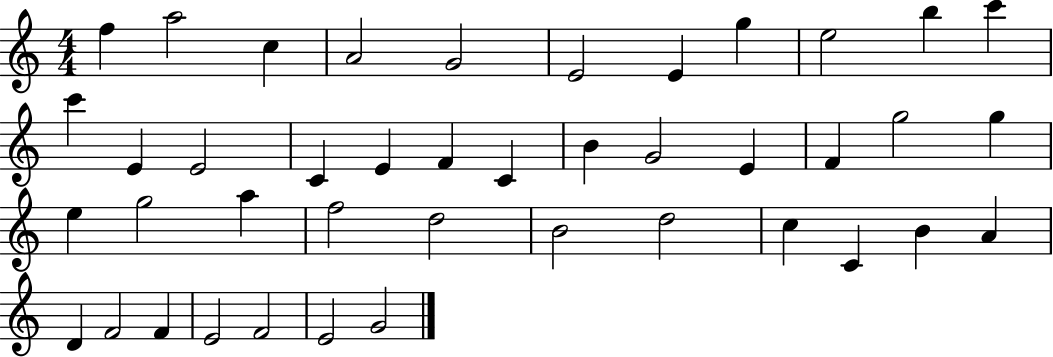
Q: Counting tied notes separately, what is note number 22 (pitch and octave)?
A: F4